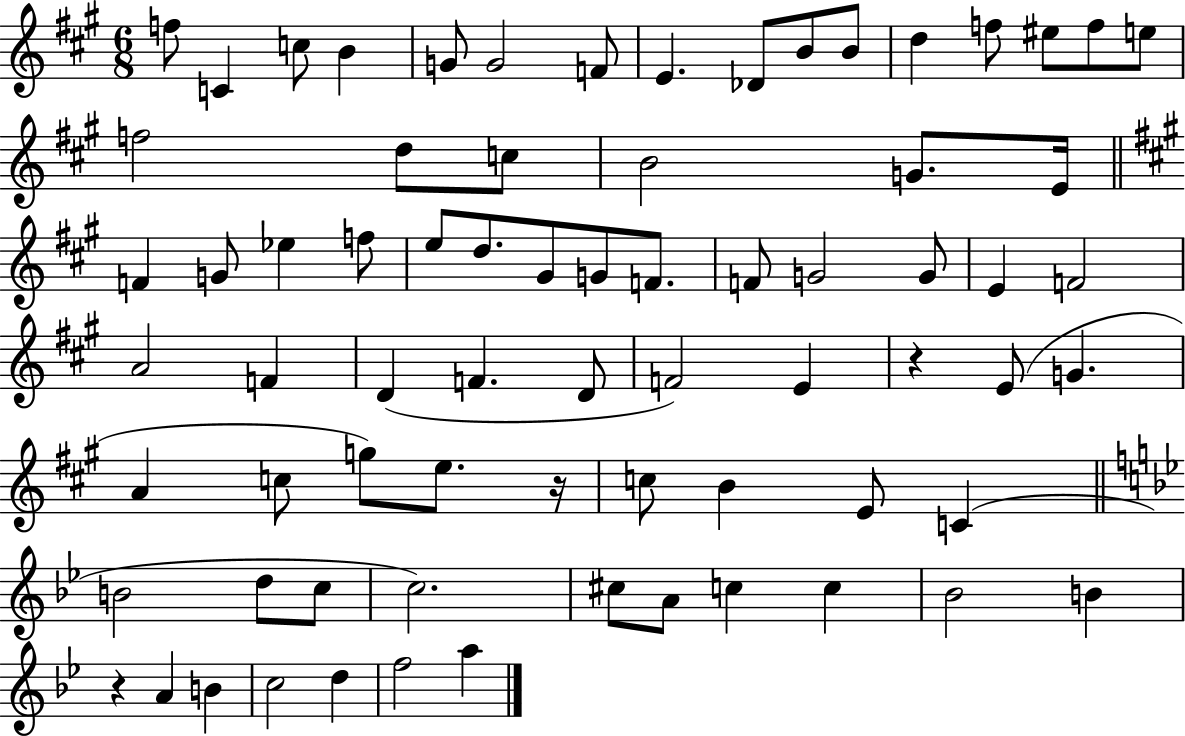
X:1
T:
M:6/8
L:1/8
K:A
=f =C2 =c B2 | =G =G4 =F | E3 _D B B | d2 =f ^e =f =e |
=f4 d =c | B4 =G3/2 E/2 ||
K:A
=F2 =G _e2 =f | e d3/2 G =G =F3/2 | =F =G4 =G | E2 =F4 |
A4 =F2 | (D2 =F3 D | =F4) E2 | z2 (E =G3 |
A2 =c =g) e3/2 z/2 | =c B2 E (=C2 ||
K:Bb
=B4 d c | c6) | ^c A =c2 =c2 | B4 =B2 |
z2 A2 =B2 | c4 d2 | f4 a2 |]